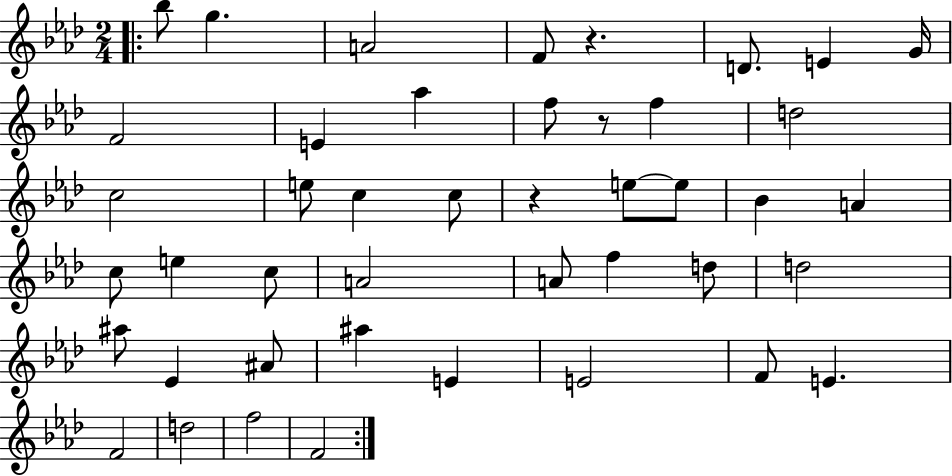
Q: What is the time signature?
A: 2/4